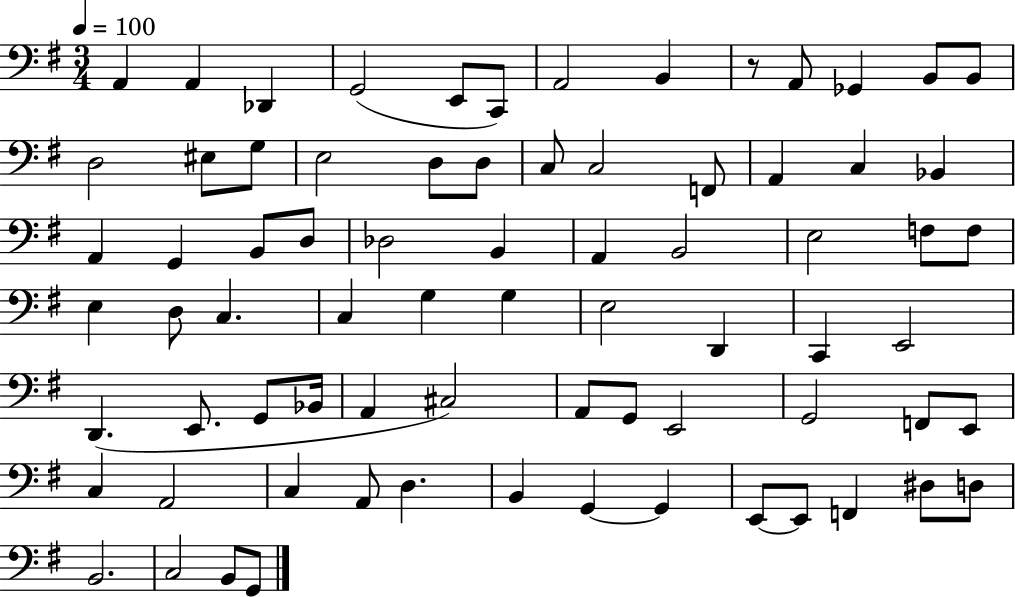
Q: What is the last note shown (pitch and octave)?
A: G2